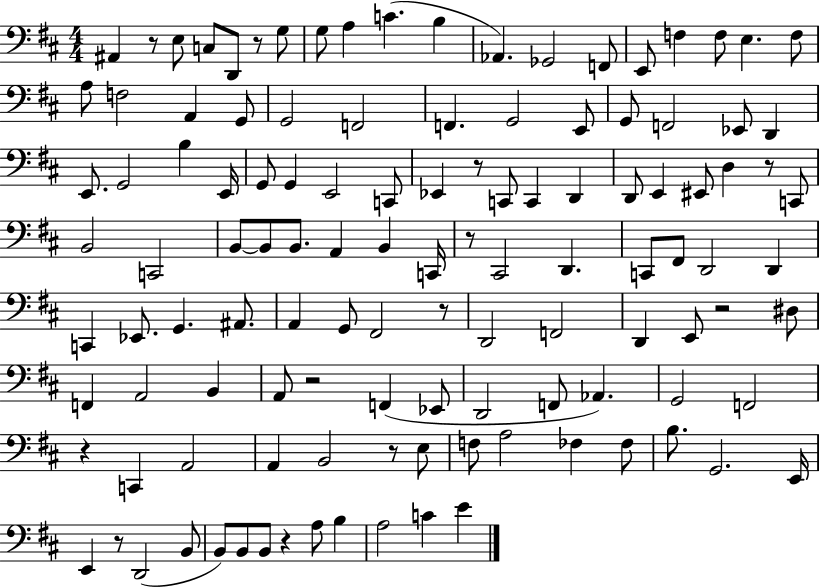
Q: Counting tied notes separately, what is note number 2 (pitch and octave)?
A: E3